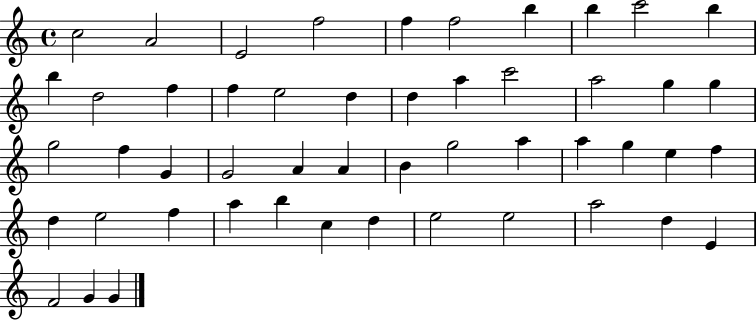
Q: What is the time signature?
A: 4/4